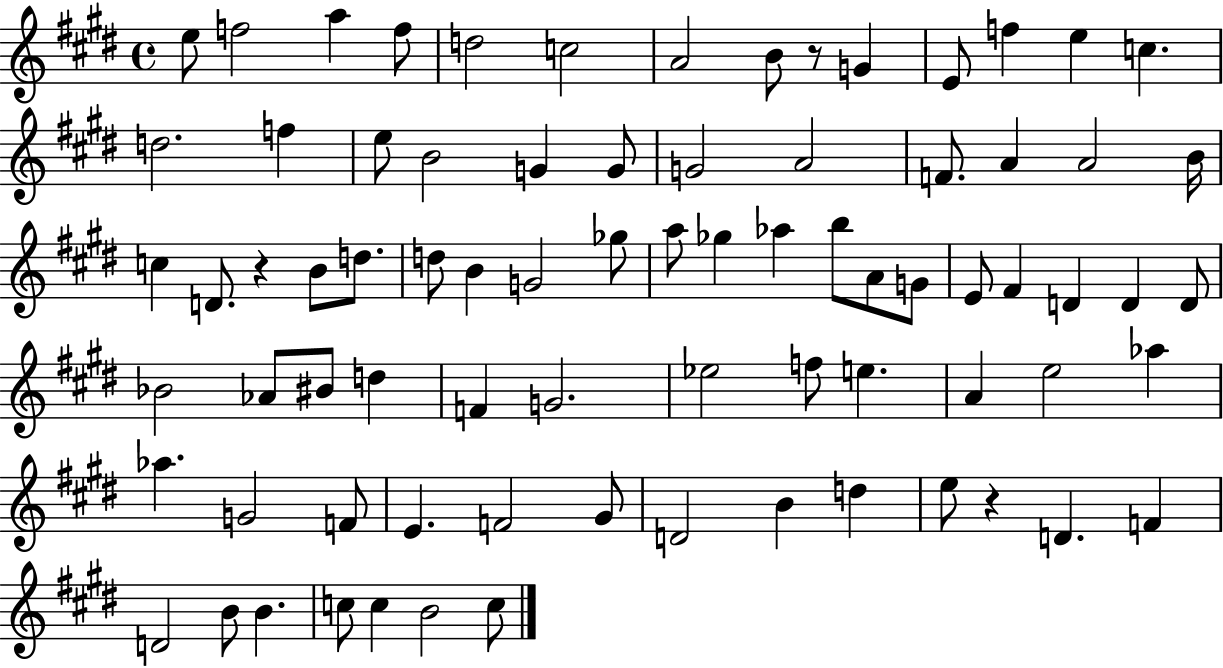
X:1
T:
M:C
L:1/8
K:E
e =f4 a2 =f | =d4 =c4 | A4 B z =G2 | E =f2 e2 =c3 |
=d6 =f2 | e B4 =G2 =G | =G4 A4 | =F3/2 A2 A4 B/2 |
=c2 =D3/2 z2 B =d3/2 | =d B2 =G4 _g | a _g2 _a2 b =A =G | E F2 =D2 =D2 =D |
_B4 _A ^B =d2 | =F2 =G6 | _e4 =f =e3 | A2 e4 _a2 |
_a3 =G4 =F | E3 =F4 G | =D4 B2 =d2 | e z2 =D3 =F2 |
=D4 B B3 | =c =c2 B4 =c |]